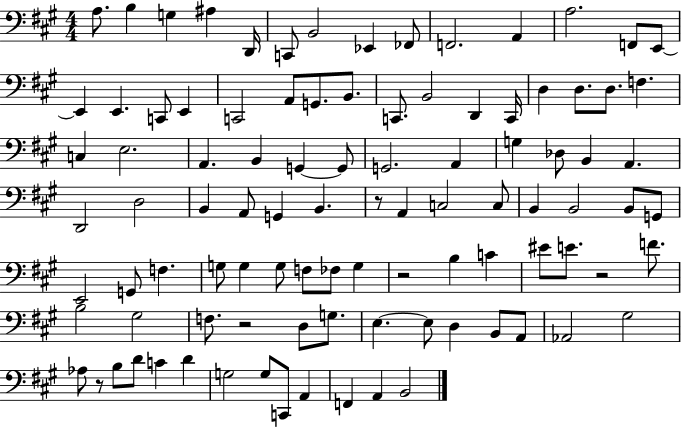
{
  \clef bass
  \numericTimeSignature
  \time 4/4
  \key a \major
  a8. b4 g4 ais4 d,16 | c,8 b,2 ees,4 fes,8 | f,2. a,4 | a2. f,8 e,8~ | \break e,4 e,4. c,8 e,4 | c,2 a,8 g,8. b,8. | c,8. b,2 d,4 c,16 | d4 d8. d8. f4. | \break c4 e2. | a,4. b,4 g,4~ g,8 | g,2. a,4 | g4 des8 b,4 a,4. | \break d,2 d2 | b,4 a,8 g,4 b,4. | r8 a,4 c2 c8 | b,4 b,2 b,8 g,8 | \break e,2 g,8 f4. | g8 g4 g8 f8 fes8 g4 | r2 b4 c'4 | eis'8 e'8. r2 f'8. | \break b2 gis2 | f8. r2 d8 g8. | e4.~ e8 d4 b,8 a,8 | aes,2 gis2 | \break aes8 r8 b8 d'8 c'4 d'4 | g2 g8 c,8 a,4 | f,4 a,4 b,2 | \bar "|."
}